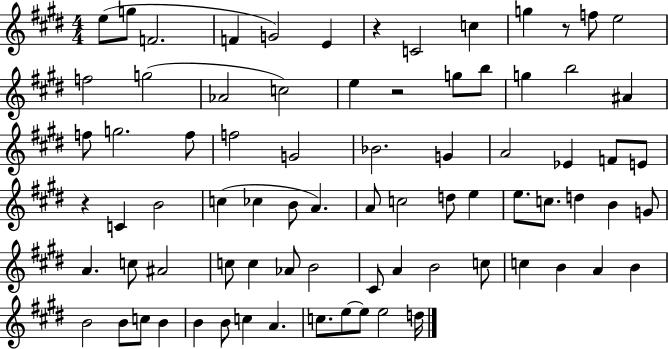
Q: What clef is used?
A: treble